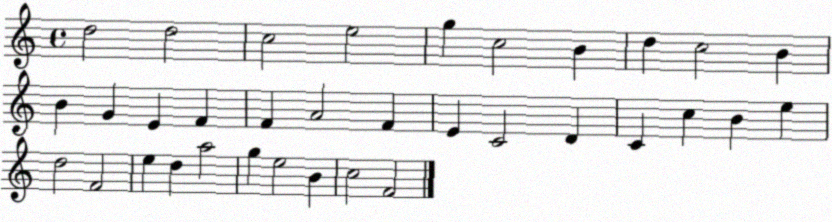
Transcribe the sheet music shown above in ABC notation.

X:1
T:
M:C
L:1/8
K:C
d4 d4 | c4 e4 | g2 c4 B2 | d2 c4 B2 |
B2 G2 E2 F2 | F2 A4 F2 | E2 C4 D2 | C2 c2 B2 e2 |
d4 F4 | e2 d2 a4 | g2 e4 B2 | c4 F4 |]